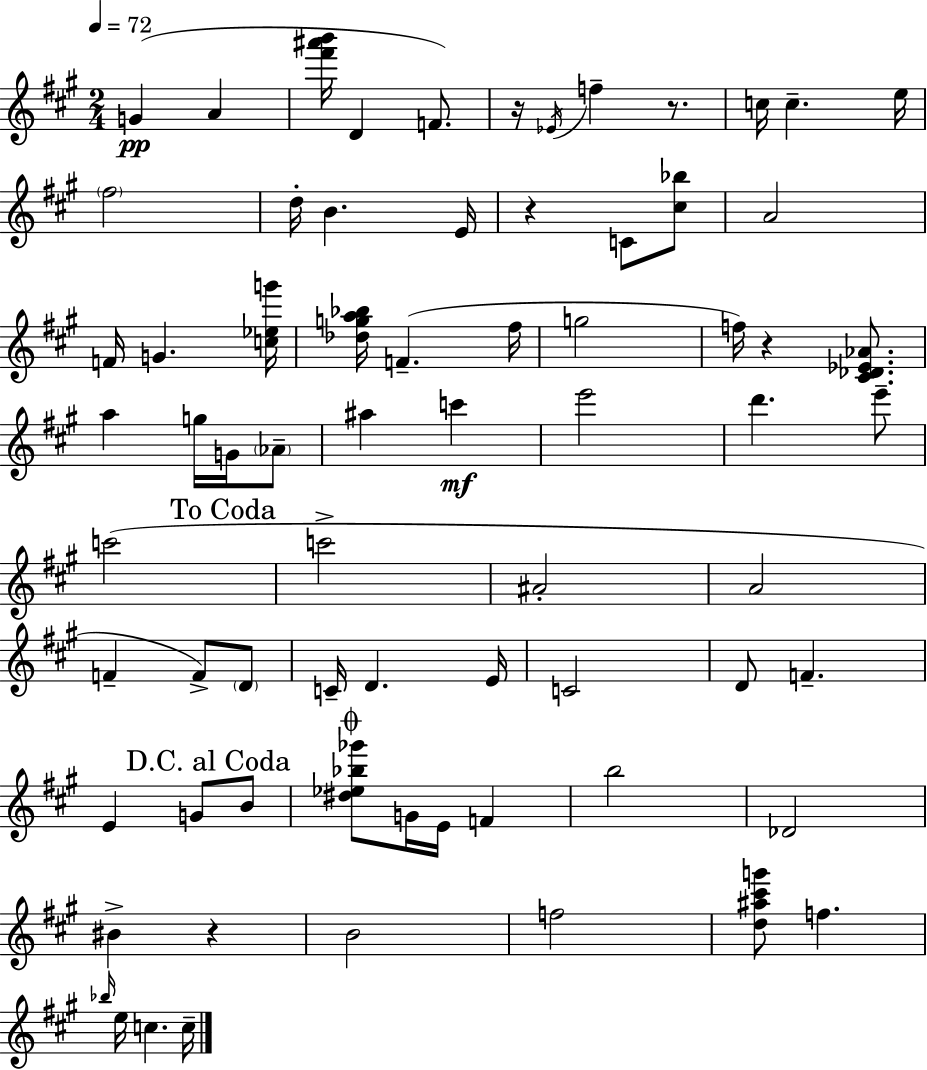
{
  \clef treble
  \numericTimeSignature
  \time 2/4
  \key a \major
  \tempo 4 = 72
  g'4(\pp a'4 | <fis''' ais''' b'''>16 d'4 f'8.) | r16 \acciaccatura { ees'16 } f''4-- r8. | c''16 c''4.-- e''16 | \break \parenthesize fis''2 | d''16-. b'4. e'16 | r4 c'8 <cis'' bes''>8 | a'2 | \break f'16 g'4. <c'' ees'' g'''>16 | <des'' g'' a'' bes''>16 f'4.--( fis''16 | g''2 | f''16) r4 <cis' des' ees' aes'>8. | \break a''4 g''16 g'16 \parenthesize aes'8-- | ais''4 c'''4\mf | e'''2 | d'''4. e'''8-- | \break c'''2( | \once \override Score.RehearsalMark.break-visibility = #begin-of-line-invisible \once \override Score.RehearsalMark.self-alignment-X = #RIGHT \mark "To Coda" c'''2-> | ais'2-. | a'2 | \break f'4-- f'8->) \parenthesize d'8 | c'16-- d'4. e'16 | c'2 | d'8 f'4.-- | \break e'4 g'8 b'8 | \once \override Score.RehearsalMark.break-visibility = #begin-of-line-invisible \once \override Score.RehearsalMark.self-alignment-X = #RIGHT \mark "D.C. al Coda" <>^\markup { \musicglyph "scripts.coda" } <dis'' ees'' bes'' ges'''>8 g'16 e'16 f'4 | b''2 | des'2 | \break bis'4-> r4 | b'2 | f''2 | <d'' ais'' cis''' g'''>8 f''4. | \break \grace { bes''16 } e''16 c''4. c''16-- | \bar "|."
}